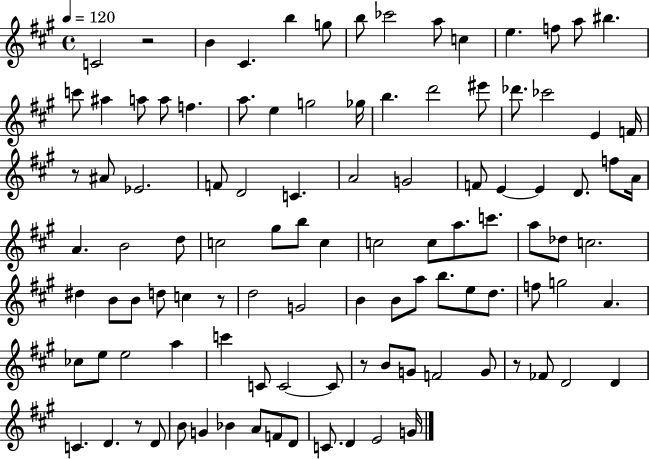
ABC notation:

X:1
T:
M:C
L:1/8
Q:1/4=120
K:A
=C4 z4 | B2 C3 b2 =g | b _c'4 a =c2 | e3 =f a ^b3 |
=c' ^a2 =a =a =f3 | a3/2 e2 =g4 _g/2 | b3 d'4 ^e' | _d'3/2 _c'4 E2 =F/2 |
z ^A _E6 | =F D4 =C3 | A4 =G4 | =F E2- E2 D3/2 =f A/2 |
A3 B4 d | =c4 g b =c2 | =c4 =c a3/2 =c'3/2 | a _d =c6 |
^d2 B B =d =c2 z | d4 =G4 | B2 B a b3/2 e d3/2 | =f =g4 A3 |
_c e e4 a2 | =c'2 =C =C4- =C | z B =G =F4 =G | z _F D4 D2 |
=C3 D3 z D | B =G2 _B2 A =F D | =C3/2 D2 E4 =G/2 |]